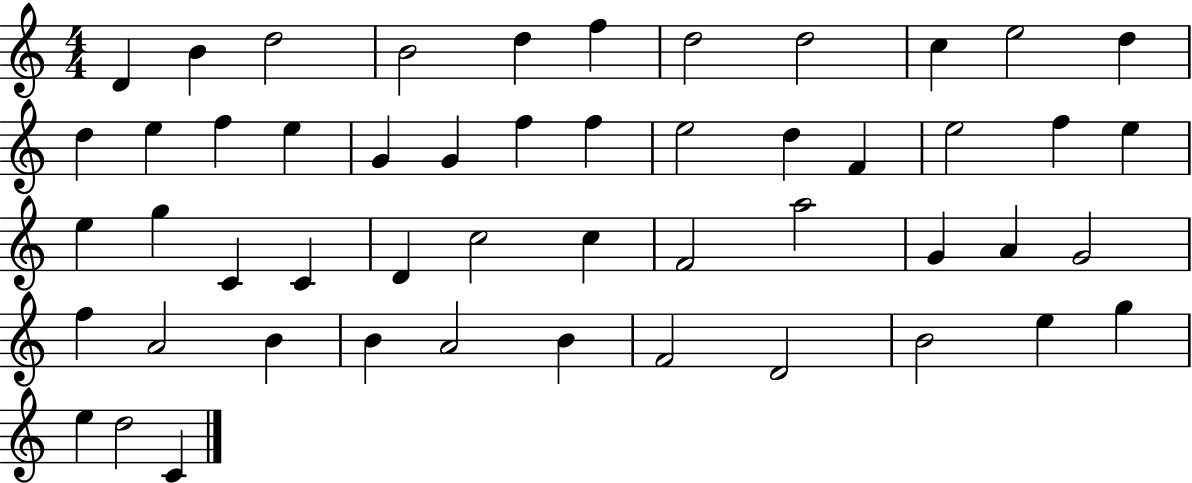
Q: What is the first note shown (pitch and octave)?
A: D4